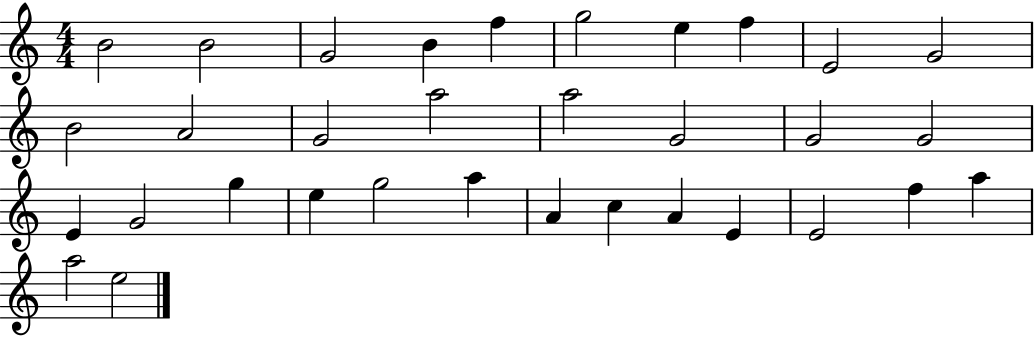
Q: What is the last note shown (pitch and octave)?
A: E5